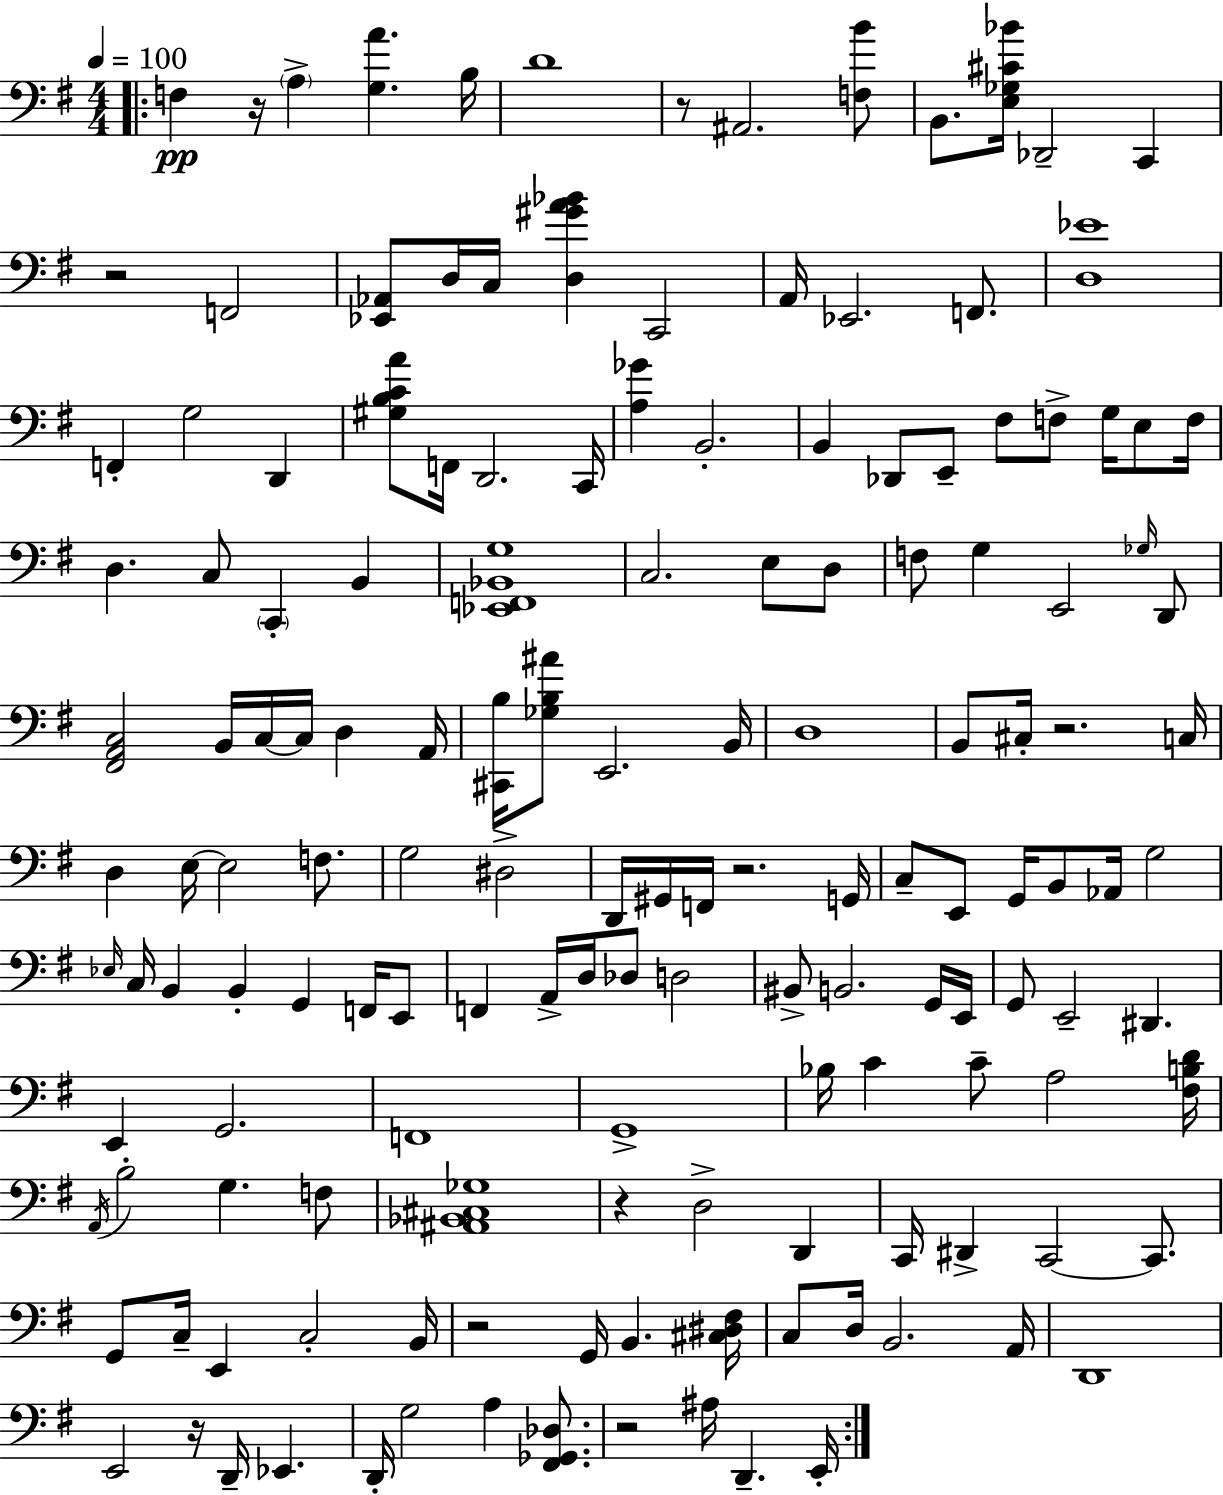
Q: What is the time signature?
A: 4/4